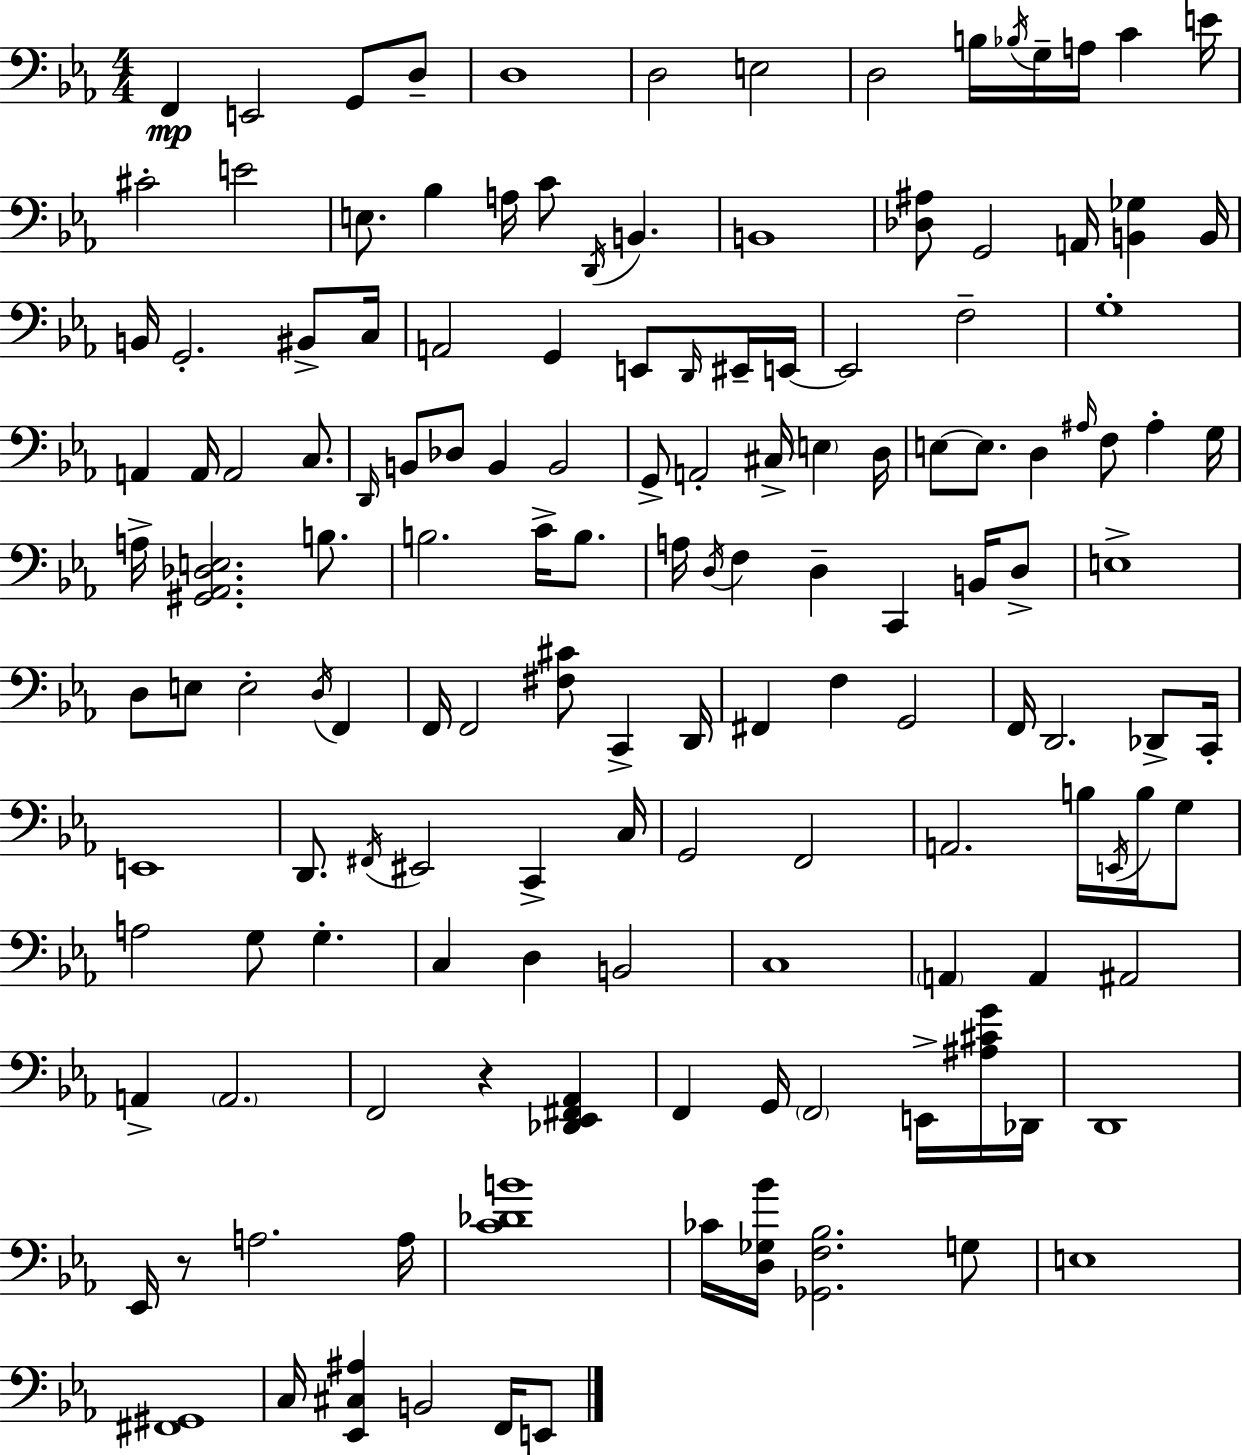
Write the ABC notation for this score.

X:1
T:
M:4/4
L:1/8
K:Eb clef=bass
!mp!F,,2 =E,,4 G,, !tenuto!D, | D,8 | D,4 =E,4 | D,4 =B,/2 {/_B,/2} !tenuto!G,/2 =A,/2 C2 =E/2 |
.^C4 =E4 | =E,3/2 B,2 =A,/2 C {/D,,/2} =B,,3 | =B,,8 | [_D,^A,] G,,4 =A,,/2 [=B,,_G,]2 =B,,/2 |
=B,,/2 .G,,6 !accent!^B,, C,/2 | =A,,4 G,,2 =E,, {D,,/2} !tenuto!^E,,/2 =E,,/2- | =E,,4 !tenuto!F,4 | .G,8 |
=A,,2 =A,,/2 =A,,4 C,3/2 | {D,,/2} =B,, _D, =B,,2 =B,,4 | !accent!G,, .=A,,4 !accent!^C,/2 =E,2 D,/2 | =E,- =E,3/2 D,2 {^A,/2} F, .^A,2 G,/2 |
!accent!=A,/2 [^G,,_A,,_D,=E,]6 =B,3/2 | =B,6 !accent!C/2 =B,3/2 | =A,/2 {/D,/2} F,2 !tenuto!D,2 C,,2 =B,,/2 !accent!D, | !accent!=E,8 |
D, =E, .=E,4 {/D,/2} F,,2 | F,,/2 F,,4 [^F,^C] !accent!=C,,2 D,,/2 | ^F,,2 =F,2 G,,4 | F,,/2 D,,6 !accent!_D,, .C,,/2 |
=E,,8 | D,,3/2 {/^F,,/2} ^E,,4 !accent!C,,2 C,/2 | G,,4 F,,4 | =A,,6 =B,/2 {/=E,,/2} =B,/2 G, |
=A,4 G, .G,3 | C,2 D,2 =B,,4 | C,8 | =A,,2 =A,,2 ^A,,4 |
!accent!=A,,2 =A,,6 | F,,4 z2 [_D,,E,,^F,,A,,]2 | F,,2 G,,/2 F,,4 !accent!=E,,/2 [^A,^CG]/2 _D,,/2 | D,,8 |
E,,/2 z =A,6 =A,/2 | [C_D=B]8 | _C/2 [D,_G,B]/2 [_G,,F,B,]6 =G, | =E,8 |
[^F,,^G,,]8 | C,/2 [E,,^C,^A,]2 =B,,4 F,,/2 =E,, |]